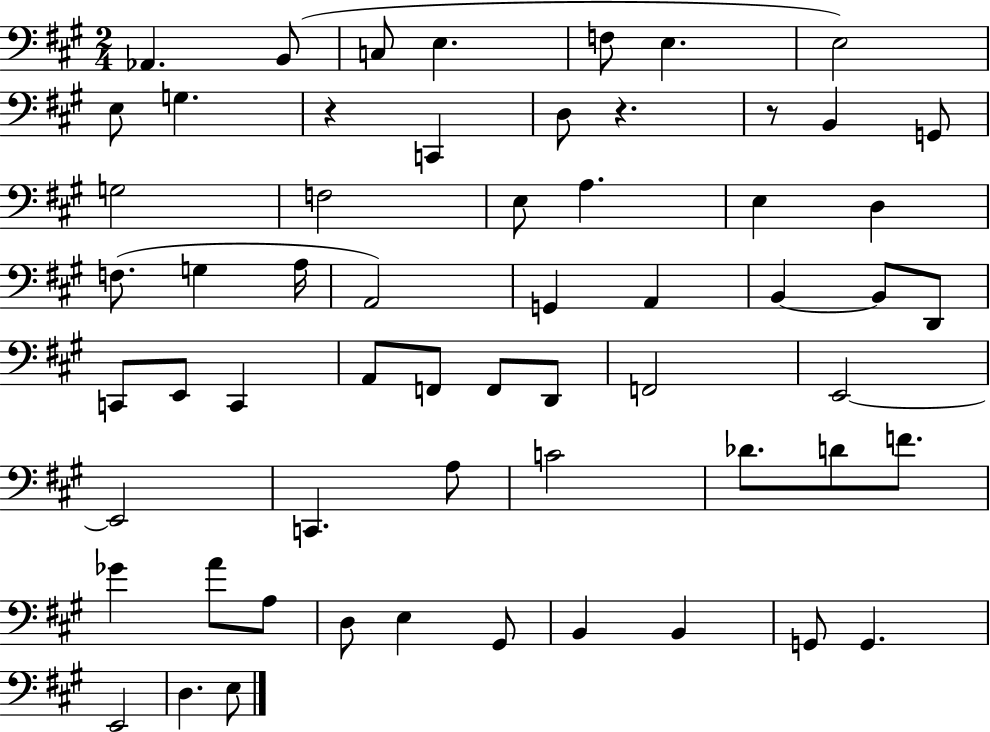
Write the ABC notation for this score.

X:1
T:
M:2/4
L:1/8
K:A clef=bass
_A,,3 (B,, | =C, E,3 | =F, E,3 | E,4) |
E, =G,3 | z2 =C,,2 | D, z3 | z B,,2 =G,, |
=G,4 | =F,4 | E, A,3 | E,2 D,2 |
(=F,3/2 =G,2 A,/2 | A,,4) | =G,,2 A,,2 | B,,2- B,, D,, |
=C,, E,, =C,,2 | A,, =F,, =F,, D,, | =F,,4 | E,,4- |
E,,4 | =C,,3 A, | =C4 | _D3/2 =D =F3/2 |
_G2 A A, | D, E,2 G,, | B,,2 B,,2 | =G,, =G,,3 |
E,,4 | D,3 E, |]